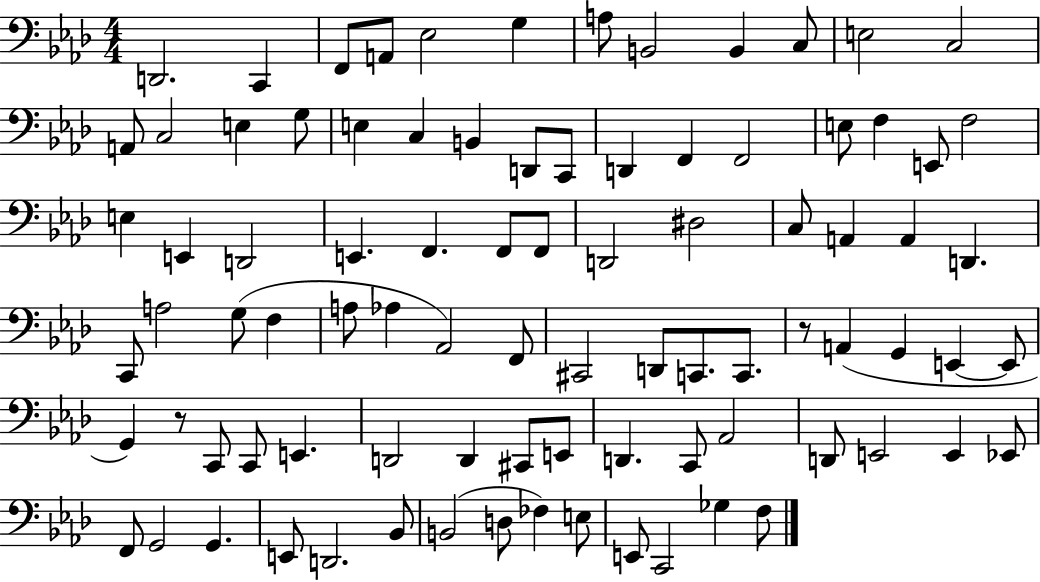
D2/h. C2/q F2/e A2/e Eb3/h G3/q A3/e B2/h B2/q C3/e E3/h C3/h A2/e C3/h E3/q G3/e E3/q C3/q B2/q D2/e C2/e D2/q F2/q F2/h E3/e F3/q E2/e F3/h E3/q E2/q D2/h E2/q. F2/q. F2/e F2/e D2/h D#3/h C3/e A2/q A2/q D2/q. C2/e A3/h G3/e F3/q A3/e Ab3/q Ab2/h F2/e C#2/h D2/e C2/e. C2/e. R/e A2/q G2/q E2/q E2/e G2/q R/e C2/e C2/e E2/q. D2/h D2/q C#2/e E2/e D2/q. C2/e Ab2/h D2/e E2/h E2/q Eb2/e F2/e G2/h G2/q. E2/e D2/h. Bb2/e B2/h D3/e Fb3/q E3/e E2/e C2/h Gb3/q F3/e